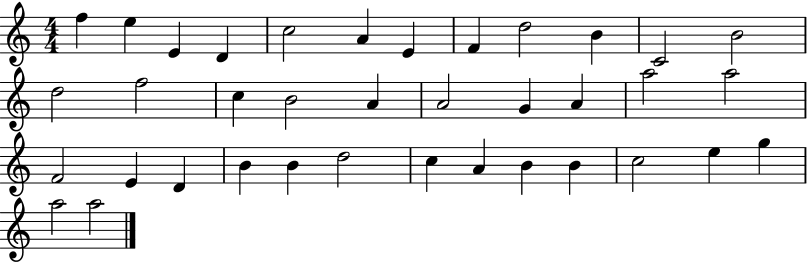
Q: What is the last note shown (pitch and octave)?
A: A5